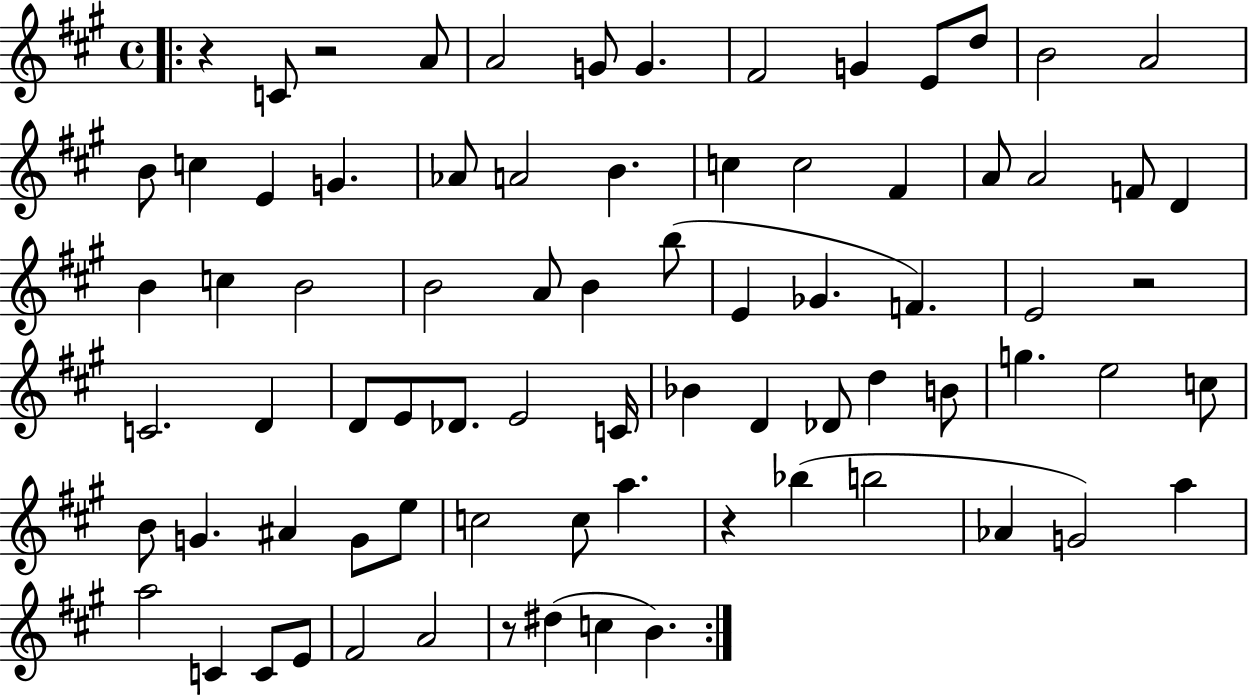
{
  \clef treble
  \time 4/4
  \defaultTimeSignature
  \key a \major
  \repeat volta 2 { \bar ".|:" r4 c'8 r2 a'8 | a'2 g'8 g'4. | fis'2 g'4 e'8 d''8 | b'2 a'2 | \break b'8 c''4 e'4 g'4. | aes'8 a'2 b'4. | c''4 c''2 fis'4 | a'8 a'2 f'8 d'4 | \break b'4 c''4 b'2 | b'2 a'8 b'4 b''8( | e'4 ges'4. f'4.) | e'2 r2 | \break c'2. d'4 | d'8 e'8 des'8. e'2 c'16 | bes'4 d'4 des'8 d''4 b'8 | g''4. e''2 c''8 | \break b'8 g'4. ais'4 g'8 e''8 | c''2 c''8 a''4. | r4 bes''4( b''2 | aes'4 g'2) a''4 | \break a''2 c'4 c'8 e'8 | fis'2 a'2 | r8 dis''4( c''4 b'4.) | }
}